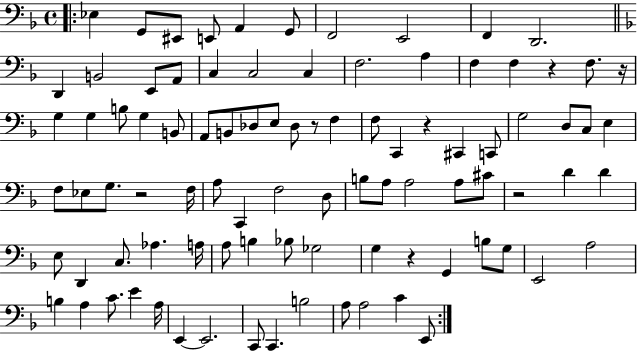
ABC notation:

X:1
T:
M:C
L:1/8
K:F clef=bass
|: _E,2 G,, ^E,, =E,, A,,2 G,, | F,,4 E,,4 | F,,2 D,,6 ||
K:Dm clef=bass
D,,2 =B,,4 E,, A,, | C,2 C,4 C,2 | F,6 A,2 | F,2 F,2 z2 F,3/2 z/2 |
G,2 G,2 =B, G,2 =B,, | A,, =B,, _D, E, _D, z F,2 | F, C,,2 z2 ^C,,2 =C,, | G,4 D, C, E,2 |
F, _E, G,3/2 z4 F,/2 | A, C,,2 F,4 D, | =B, A, A,4 A, ^C | z4 D2 D2 |
E, D,,2 C,3/2 _A,3 =A,/2 | A, =B,2 _B, _G,4 | G,2 z2 G,,2 =B, G, | E,,4 A,4 |
=B,2 A,2 C3/2 E2 A,/2 | E,,2- E,,6 | C,, C,,3 =B,4 | A, A,4 C2 E,, :|